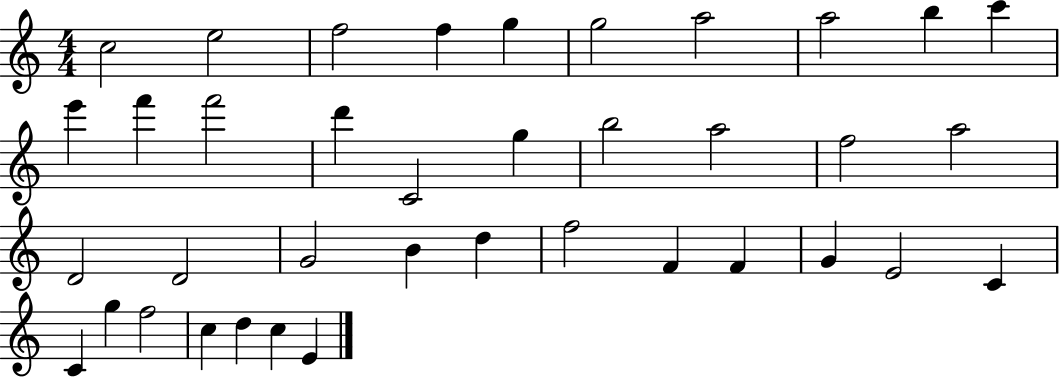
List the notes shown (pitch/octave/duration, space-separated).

C5/h E5/h F5/h F5/q G5/q G5/h A5/h A5/h B5/q C6/q E6/q F6/q F6/h D6/q C4/h G5/q B5/h A5/h F5/h A5/h D4/h D4/h G4/h B4/q D5/q F5/h F4/q F4/q G4/q E4/h C4/q C4/q G5/q F5/h C5/q D5/q C5/q E4/q